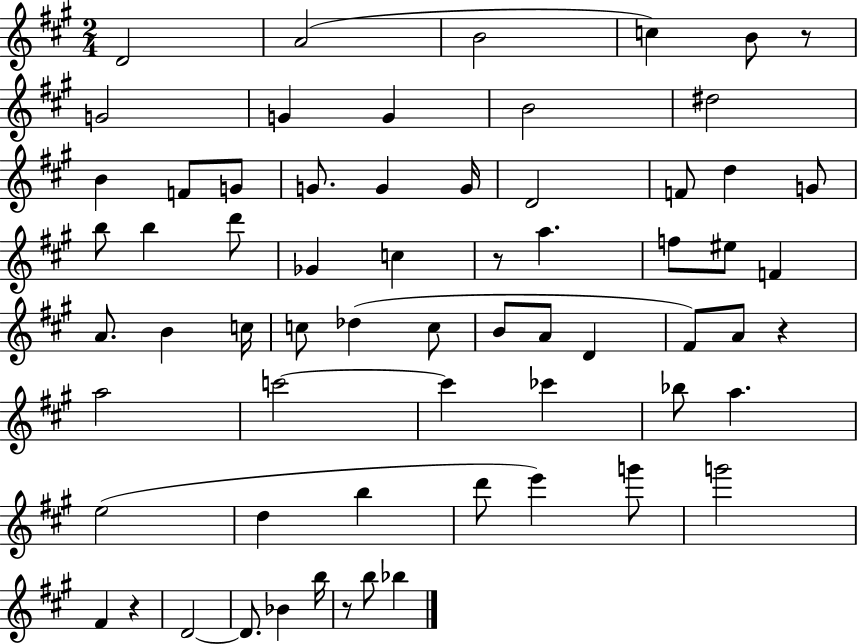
D4/h A4/h B4/h C5/q B4/e R/e G4/h G4/q G4/q B4/h D#5/h B4/q F4/e G4/e G4/e. G4/q G4/s D4/h F4/e D5/q G4/e B5/e B5/q D6/e Gb4/q C5/q R/e A5/q. F5/e E#5/e F4/q A4/e. B4/q C5/s C5/e Db5/q C5/e B4/e A4/e D4/q F#4/e A4/e R/q A5/h C6/h C6/q Cb6/q Bb5/e A5/q. E5/h D5/q B5/q D6/e E6/q G6/e G6/h F#4/q R/q D4/h D4/e. Bb4/q B5/s R/e B5/e Bb5/q